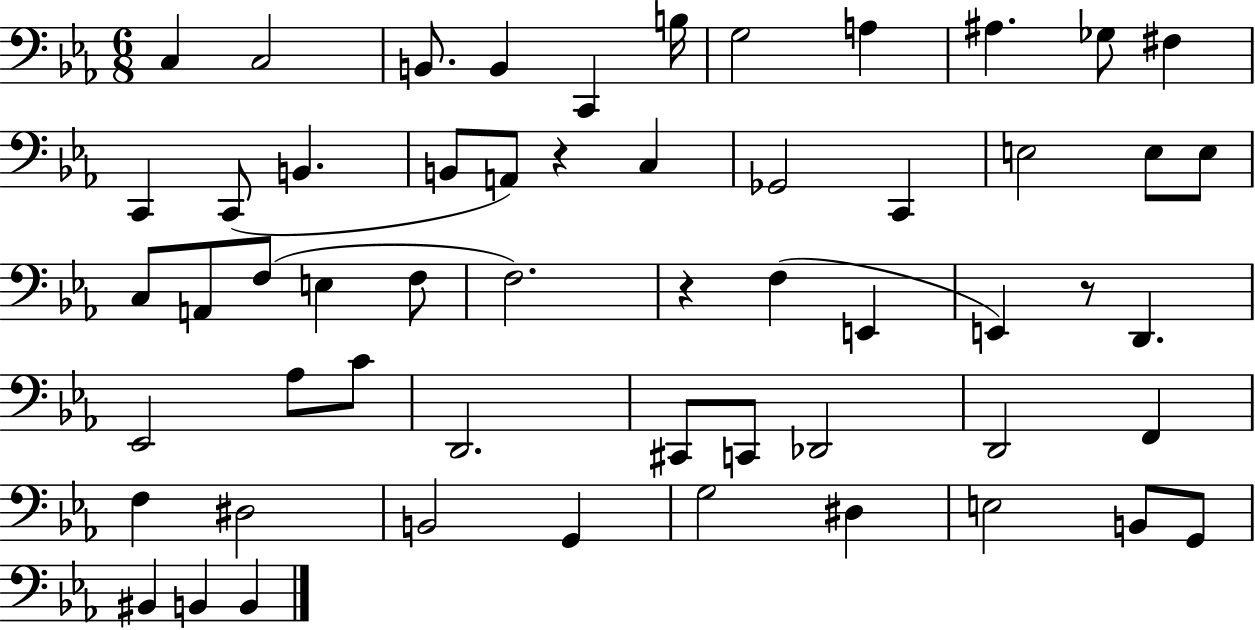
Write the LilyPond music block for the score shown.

{
  \clef bass
  \numericTimeSignature
  \time 6/8
  \key ees \major
  c4 c2 | b,8. b,4 c,4 b16 | g2 a4 | ais4. ges8 fis4 | \break c,4 c,8( b,4. | b,8 a,8) r4 c4 | ges,2 c,4 | e2 e8 e8 | \break c8 a,8 f8( e4 f8 | f2.) | r4 f4( e,4 | e,4) r8 d,4. | \break ees,2 aes8 c'8 | d,2. | cis,8 c,8 des,2 | d,2 f,4 | \break f4 dis2 | b,2 g,4 | g2 dis4 | e2 b,8 g,8 | \break bis,4 b,4 b,4 | \bar "|."
}